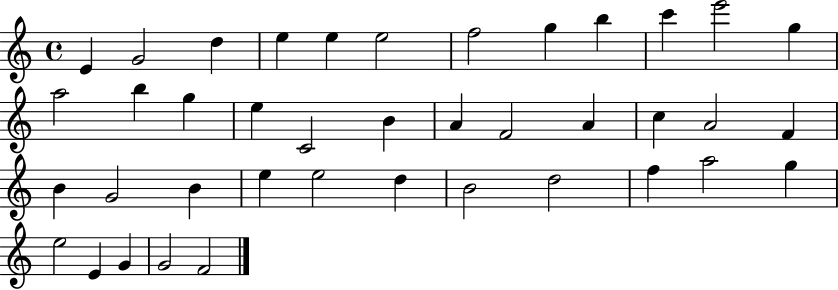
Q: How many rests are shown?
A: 0